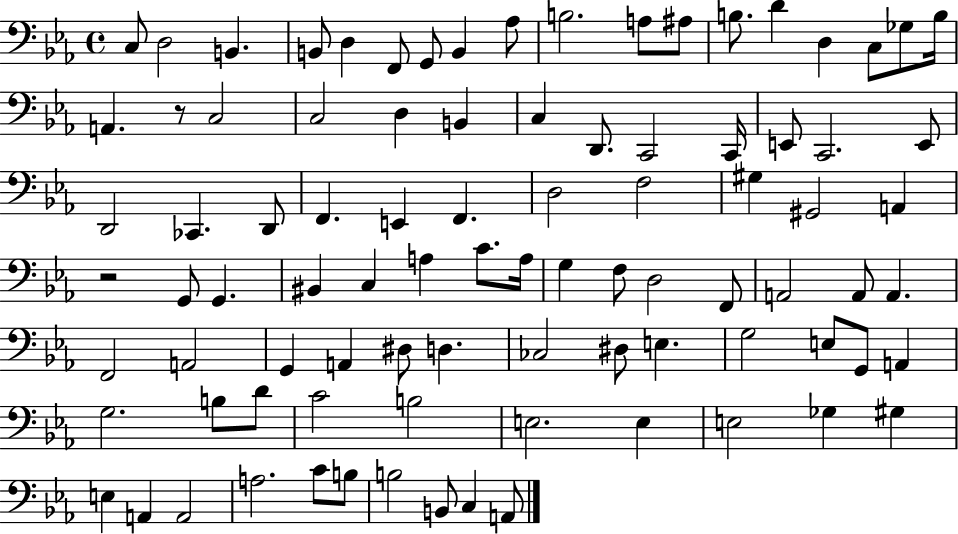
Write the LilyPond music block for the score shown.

{
  \clef bass
  \time 4/4
  \defaultTimeSignature
  \key ees \major
  c8 d2 b,4. | b,8 d4 f,8 g,8 b,4 aes8 | b2. a8 ais8 | b8. d'4 d4 c8 ges8 b16 | \break a,4. r8 c2 | c2 d4 b,4 | c4 d,8. c,2 c,16 | e,8 c,2. e,8 | \break d,2 ces,4. d,8 | f,4. e,4 f,4. | d2 f2 | gis4 gis,2 a,4 | \break r2 g,8 g,4. | bis,4 c4 a4 c'8. a16 | g4 f8 d2 f,8 | a,2 a,8 a,4. | \break f,2 a,2 | g,4 a,4 dis8 d4. | ces2 dis8 e4. | g2 e8 g,8 a,4 | \break g2. b8 d'8 | c'2 b2 | e2. e4 | e2 ges4 gis4 | \break e4 a,4 a,2 | a2. c'8 b8 | b2 b,8 c4 a,8 | \bar "|."
}